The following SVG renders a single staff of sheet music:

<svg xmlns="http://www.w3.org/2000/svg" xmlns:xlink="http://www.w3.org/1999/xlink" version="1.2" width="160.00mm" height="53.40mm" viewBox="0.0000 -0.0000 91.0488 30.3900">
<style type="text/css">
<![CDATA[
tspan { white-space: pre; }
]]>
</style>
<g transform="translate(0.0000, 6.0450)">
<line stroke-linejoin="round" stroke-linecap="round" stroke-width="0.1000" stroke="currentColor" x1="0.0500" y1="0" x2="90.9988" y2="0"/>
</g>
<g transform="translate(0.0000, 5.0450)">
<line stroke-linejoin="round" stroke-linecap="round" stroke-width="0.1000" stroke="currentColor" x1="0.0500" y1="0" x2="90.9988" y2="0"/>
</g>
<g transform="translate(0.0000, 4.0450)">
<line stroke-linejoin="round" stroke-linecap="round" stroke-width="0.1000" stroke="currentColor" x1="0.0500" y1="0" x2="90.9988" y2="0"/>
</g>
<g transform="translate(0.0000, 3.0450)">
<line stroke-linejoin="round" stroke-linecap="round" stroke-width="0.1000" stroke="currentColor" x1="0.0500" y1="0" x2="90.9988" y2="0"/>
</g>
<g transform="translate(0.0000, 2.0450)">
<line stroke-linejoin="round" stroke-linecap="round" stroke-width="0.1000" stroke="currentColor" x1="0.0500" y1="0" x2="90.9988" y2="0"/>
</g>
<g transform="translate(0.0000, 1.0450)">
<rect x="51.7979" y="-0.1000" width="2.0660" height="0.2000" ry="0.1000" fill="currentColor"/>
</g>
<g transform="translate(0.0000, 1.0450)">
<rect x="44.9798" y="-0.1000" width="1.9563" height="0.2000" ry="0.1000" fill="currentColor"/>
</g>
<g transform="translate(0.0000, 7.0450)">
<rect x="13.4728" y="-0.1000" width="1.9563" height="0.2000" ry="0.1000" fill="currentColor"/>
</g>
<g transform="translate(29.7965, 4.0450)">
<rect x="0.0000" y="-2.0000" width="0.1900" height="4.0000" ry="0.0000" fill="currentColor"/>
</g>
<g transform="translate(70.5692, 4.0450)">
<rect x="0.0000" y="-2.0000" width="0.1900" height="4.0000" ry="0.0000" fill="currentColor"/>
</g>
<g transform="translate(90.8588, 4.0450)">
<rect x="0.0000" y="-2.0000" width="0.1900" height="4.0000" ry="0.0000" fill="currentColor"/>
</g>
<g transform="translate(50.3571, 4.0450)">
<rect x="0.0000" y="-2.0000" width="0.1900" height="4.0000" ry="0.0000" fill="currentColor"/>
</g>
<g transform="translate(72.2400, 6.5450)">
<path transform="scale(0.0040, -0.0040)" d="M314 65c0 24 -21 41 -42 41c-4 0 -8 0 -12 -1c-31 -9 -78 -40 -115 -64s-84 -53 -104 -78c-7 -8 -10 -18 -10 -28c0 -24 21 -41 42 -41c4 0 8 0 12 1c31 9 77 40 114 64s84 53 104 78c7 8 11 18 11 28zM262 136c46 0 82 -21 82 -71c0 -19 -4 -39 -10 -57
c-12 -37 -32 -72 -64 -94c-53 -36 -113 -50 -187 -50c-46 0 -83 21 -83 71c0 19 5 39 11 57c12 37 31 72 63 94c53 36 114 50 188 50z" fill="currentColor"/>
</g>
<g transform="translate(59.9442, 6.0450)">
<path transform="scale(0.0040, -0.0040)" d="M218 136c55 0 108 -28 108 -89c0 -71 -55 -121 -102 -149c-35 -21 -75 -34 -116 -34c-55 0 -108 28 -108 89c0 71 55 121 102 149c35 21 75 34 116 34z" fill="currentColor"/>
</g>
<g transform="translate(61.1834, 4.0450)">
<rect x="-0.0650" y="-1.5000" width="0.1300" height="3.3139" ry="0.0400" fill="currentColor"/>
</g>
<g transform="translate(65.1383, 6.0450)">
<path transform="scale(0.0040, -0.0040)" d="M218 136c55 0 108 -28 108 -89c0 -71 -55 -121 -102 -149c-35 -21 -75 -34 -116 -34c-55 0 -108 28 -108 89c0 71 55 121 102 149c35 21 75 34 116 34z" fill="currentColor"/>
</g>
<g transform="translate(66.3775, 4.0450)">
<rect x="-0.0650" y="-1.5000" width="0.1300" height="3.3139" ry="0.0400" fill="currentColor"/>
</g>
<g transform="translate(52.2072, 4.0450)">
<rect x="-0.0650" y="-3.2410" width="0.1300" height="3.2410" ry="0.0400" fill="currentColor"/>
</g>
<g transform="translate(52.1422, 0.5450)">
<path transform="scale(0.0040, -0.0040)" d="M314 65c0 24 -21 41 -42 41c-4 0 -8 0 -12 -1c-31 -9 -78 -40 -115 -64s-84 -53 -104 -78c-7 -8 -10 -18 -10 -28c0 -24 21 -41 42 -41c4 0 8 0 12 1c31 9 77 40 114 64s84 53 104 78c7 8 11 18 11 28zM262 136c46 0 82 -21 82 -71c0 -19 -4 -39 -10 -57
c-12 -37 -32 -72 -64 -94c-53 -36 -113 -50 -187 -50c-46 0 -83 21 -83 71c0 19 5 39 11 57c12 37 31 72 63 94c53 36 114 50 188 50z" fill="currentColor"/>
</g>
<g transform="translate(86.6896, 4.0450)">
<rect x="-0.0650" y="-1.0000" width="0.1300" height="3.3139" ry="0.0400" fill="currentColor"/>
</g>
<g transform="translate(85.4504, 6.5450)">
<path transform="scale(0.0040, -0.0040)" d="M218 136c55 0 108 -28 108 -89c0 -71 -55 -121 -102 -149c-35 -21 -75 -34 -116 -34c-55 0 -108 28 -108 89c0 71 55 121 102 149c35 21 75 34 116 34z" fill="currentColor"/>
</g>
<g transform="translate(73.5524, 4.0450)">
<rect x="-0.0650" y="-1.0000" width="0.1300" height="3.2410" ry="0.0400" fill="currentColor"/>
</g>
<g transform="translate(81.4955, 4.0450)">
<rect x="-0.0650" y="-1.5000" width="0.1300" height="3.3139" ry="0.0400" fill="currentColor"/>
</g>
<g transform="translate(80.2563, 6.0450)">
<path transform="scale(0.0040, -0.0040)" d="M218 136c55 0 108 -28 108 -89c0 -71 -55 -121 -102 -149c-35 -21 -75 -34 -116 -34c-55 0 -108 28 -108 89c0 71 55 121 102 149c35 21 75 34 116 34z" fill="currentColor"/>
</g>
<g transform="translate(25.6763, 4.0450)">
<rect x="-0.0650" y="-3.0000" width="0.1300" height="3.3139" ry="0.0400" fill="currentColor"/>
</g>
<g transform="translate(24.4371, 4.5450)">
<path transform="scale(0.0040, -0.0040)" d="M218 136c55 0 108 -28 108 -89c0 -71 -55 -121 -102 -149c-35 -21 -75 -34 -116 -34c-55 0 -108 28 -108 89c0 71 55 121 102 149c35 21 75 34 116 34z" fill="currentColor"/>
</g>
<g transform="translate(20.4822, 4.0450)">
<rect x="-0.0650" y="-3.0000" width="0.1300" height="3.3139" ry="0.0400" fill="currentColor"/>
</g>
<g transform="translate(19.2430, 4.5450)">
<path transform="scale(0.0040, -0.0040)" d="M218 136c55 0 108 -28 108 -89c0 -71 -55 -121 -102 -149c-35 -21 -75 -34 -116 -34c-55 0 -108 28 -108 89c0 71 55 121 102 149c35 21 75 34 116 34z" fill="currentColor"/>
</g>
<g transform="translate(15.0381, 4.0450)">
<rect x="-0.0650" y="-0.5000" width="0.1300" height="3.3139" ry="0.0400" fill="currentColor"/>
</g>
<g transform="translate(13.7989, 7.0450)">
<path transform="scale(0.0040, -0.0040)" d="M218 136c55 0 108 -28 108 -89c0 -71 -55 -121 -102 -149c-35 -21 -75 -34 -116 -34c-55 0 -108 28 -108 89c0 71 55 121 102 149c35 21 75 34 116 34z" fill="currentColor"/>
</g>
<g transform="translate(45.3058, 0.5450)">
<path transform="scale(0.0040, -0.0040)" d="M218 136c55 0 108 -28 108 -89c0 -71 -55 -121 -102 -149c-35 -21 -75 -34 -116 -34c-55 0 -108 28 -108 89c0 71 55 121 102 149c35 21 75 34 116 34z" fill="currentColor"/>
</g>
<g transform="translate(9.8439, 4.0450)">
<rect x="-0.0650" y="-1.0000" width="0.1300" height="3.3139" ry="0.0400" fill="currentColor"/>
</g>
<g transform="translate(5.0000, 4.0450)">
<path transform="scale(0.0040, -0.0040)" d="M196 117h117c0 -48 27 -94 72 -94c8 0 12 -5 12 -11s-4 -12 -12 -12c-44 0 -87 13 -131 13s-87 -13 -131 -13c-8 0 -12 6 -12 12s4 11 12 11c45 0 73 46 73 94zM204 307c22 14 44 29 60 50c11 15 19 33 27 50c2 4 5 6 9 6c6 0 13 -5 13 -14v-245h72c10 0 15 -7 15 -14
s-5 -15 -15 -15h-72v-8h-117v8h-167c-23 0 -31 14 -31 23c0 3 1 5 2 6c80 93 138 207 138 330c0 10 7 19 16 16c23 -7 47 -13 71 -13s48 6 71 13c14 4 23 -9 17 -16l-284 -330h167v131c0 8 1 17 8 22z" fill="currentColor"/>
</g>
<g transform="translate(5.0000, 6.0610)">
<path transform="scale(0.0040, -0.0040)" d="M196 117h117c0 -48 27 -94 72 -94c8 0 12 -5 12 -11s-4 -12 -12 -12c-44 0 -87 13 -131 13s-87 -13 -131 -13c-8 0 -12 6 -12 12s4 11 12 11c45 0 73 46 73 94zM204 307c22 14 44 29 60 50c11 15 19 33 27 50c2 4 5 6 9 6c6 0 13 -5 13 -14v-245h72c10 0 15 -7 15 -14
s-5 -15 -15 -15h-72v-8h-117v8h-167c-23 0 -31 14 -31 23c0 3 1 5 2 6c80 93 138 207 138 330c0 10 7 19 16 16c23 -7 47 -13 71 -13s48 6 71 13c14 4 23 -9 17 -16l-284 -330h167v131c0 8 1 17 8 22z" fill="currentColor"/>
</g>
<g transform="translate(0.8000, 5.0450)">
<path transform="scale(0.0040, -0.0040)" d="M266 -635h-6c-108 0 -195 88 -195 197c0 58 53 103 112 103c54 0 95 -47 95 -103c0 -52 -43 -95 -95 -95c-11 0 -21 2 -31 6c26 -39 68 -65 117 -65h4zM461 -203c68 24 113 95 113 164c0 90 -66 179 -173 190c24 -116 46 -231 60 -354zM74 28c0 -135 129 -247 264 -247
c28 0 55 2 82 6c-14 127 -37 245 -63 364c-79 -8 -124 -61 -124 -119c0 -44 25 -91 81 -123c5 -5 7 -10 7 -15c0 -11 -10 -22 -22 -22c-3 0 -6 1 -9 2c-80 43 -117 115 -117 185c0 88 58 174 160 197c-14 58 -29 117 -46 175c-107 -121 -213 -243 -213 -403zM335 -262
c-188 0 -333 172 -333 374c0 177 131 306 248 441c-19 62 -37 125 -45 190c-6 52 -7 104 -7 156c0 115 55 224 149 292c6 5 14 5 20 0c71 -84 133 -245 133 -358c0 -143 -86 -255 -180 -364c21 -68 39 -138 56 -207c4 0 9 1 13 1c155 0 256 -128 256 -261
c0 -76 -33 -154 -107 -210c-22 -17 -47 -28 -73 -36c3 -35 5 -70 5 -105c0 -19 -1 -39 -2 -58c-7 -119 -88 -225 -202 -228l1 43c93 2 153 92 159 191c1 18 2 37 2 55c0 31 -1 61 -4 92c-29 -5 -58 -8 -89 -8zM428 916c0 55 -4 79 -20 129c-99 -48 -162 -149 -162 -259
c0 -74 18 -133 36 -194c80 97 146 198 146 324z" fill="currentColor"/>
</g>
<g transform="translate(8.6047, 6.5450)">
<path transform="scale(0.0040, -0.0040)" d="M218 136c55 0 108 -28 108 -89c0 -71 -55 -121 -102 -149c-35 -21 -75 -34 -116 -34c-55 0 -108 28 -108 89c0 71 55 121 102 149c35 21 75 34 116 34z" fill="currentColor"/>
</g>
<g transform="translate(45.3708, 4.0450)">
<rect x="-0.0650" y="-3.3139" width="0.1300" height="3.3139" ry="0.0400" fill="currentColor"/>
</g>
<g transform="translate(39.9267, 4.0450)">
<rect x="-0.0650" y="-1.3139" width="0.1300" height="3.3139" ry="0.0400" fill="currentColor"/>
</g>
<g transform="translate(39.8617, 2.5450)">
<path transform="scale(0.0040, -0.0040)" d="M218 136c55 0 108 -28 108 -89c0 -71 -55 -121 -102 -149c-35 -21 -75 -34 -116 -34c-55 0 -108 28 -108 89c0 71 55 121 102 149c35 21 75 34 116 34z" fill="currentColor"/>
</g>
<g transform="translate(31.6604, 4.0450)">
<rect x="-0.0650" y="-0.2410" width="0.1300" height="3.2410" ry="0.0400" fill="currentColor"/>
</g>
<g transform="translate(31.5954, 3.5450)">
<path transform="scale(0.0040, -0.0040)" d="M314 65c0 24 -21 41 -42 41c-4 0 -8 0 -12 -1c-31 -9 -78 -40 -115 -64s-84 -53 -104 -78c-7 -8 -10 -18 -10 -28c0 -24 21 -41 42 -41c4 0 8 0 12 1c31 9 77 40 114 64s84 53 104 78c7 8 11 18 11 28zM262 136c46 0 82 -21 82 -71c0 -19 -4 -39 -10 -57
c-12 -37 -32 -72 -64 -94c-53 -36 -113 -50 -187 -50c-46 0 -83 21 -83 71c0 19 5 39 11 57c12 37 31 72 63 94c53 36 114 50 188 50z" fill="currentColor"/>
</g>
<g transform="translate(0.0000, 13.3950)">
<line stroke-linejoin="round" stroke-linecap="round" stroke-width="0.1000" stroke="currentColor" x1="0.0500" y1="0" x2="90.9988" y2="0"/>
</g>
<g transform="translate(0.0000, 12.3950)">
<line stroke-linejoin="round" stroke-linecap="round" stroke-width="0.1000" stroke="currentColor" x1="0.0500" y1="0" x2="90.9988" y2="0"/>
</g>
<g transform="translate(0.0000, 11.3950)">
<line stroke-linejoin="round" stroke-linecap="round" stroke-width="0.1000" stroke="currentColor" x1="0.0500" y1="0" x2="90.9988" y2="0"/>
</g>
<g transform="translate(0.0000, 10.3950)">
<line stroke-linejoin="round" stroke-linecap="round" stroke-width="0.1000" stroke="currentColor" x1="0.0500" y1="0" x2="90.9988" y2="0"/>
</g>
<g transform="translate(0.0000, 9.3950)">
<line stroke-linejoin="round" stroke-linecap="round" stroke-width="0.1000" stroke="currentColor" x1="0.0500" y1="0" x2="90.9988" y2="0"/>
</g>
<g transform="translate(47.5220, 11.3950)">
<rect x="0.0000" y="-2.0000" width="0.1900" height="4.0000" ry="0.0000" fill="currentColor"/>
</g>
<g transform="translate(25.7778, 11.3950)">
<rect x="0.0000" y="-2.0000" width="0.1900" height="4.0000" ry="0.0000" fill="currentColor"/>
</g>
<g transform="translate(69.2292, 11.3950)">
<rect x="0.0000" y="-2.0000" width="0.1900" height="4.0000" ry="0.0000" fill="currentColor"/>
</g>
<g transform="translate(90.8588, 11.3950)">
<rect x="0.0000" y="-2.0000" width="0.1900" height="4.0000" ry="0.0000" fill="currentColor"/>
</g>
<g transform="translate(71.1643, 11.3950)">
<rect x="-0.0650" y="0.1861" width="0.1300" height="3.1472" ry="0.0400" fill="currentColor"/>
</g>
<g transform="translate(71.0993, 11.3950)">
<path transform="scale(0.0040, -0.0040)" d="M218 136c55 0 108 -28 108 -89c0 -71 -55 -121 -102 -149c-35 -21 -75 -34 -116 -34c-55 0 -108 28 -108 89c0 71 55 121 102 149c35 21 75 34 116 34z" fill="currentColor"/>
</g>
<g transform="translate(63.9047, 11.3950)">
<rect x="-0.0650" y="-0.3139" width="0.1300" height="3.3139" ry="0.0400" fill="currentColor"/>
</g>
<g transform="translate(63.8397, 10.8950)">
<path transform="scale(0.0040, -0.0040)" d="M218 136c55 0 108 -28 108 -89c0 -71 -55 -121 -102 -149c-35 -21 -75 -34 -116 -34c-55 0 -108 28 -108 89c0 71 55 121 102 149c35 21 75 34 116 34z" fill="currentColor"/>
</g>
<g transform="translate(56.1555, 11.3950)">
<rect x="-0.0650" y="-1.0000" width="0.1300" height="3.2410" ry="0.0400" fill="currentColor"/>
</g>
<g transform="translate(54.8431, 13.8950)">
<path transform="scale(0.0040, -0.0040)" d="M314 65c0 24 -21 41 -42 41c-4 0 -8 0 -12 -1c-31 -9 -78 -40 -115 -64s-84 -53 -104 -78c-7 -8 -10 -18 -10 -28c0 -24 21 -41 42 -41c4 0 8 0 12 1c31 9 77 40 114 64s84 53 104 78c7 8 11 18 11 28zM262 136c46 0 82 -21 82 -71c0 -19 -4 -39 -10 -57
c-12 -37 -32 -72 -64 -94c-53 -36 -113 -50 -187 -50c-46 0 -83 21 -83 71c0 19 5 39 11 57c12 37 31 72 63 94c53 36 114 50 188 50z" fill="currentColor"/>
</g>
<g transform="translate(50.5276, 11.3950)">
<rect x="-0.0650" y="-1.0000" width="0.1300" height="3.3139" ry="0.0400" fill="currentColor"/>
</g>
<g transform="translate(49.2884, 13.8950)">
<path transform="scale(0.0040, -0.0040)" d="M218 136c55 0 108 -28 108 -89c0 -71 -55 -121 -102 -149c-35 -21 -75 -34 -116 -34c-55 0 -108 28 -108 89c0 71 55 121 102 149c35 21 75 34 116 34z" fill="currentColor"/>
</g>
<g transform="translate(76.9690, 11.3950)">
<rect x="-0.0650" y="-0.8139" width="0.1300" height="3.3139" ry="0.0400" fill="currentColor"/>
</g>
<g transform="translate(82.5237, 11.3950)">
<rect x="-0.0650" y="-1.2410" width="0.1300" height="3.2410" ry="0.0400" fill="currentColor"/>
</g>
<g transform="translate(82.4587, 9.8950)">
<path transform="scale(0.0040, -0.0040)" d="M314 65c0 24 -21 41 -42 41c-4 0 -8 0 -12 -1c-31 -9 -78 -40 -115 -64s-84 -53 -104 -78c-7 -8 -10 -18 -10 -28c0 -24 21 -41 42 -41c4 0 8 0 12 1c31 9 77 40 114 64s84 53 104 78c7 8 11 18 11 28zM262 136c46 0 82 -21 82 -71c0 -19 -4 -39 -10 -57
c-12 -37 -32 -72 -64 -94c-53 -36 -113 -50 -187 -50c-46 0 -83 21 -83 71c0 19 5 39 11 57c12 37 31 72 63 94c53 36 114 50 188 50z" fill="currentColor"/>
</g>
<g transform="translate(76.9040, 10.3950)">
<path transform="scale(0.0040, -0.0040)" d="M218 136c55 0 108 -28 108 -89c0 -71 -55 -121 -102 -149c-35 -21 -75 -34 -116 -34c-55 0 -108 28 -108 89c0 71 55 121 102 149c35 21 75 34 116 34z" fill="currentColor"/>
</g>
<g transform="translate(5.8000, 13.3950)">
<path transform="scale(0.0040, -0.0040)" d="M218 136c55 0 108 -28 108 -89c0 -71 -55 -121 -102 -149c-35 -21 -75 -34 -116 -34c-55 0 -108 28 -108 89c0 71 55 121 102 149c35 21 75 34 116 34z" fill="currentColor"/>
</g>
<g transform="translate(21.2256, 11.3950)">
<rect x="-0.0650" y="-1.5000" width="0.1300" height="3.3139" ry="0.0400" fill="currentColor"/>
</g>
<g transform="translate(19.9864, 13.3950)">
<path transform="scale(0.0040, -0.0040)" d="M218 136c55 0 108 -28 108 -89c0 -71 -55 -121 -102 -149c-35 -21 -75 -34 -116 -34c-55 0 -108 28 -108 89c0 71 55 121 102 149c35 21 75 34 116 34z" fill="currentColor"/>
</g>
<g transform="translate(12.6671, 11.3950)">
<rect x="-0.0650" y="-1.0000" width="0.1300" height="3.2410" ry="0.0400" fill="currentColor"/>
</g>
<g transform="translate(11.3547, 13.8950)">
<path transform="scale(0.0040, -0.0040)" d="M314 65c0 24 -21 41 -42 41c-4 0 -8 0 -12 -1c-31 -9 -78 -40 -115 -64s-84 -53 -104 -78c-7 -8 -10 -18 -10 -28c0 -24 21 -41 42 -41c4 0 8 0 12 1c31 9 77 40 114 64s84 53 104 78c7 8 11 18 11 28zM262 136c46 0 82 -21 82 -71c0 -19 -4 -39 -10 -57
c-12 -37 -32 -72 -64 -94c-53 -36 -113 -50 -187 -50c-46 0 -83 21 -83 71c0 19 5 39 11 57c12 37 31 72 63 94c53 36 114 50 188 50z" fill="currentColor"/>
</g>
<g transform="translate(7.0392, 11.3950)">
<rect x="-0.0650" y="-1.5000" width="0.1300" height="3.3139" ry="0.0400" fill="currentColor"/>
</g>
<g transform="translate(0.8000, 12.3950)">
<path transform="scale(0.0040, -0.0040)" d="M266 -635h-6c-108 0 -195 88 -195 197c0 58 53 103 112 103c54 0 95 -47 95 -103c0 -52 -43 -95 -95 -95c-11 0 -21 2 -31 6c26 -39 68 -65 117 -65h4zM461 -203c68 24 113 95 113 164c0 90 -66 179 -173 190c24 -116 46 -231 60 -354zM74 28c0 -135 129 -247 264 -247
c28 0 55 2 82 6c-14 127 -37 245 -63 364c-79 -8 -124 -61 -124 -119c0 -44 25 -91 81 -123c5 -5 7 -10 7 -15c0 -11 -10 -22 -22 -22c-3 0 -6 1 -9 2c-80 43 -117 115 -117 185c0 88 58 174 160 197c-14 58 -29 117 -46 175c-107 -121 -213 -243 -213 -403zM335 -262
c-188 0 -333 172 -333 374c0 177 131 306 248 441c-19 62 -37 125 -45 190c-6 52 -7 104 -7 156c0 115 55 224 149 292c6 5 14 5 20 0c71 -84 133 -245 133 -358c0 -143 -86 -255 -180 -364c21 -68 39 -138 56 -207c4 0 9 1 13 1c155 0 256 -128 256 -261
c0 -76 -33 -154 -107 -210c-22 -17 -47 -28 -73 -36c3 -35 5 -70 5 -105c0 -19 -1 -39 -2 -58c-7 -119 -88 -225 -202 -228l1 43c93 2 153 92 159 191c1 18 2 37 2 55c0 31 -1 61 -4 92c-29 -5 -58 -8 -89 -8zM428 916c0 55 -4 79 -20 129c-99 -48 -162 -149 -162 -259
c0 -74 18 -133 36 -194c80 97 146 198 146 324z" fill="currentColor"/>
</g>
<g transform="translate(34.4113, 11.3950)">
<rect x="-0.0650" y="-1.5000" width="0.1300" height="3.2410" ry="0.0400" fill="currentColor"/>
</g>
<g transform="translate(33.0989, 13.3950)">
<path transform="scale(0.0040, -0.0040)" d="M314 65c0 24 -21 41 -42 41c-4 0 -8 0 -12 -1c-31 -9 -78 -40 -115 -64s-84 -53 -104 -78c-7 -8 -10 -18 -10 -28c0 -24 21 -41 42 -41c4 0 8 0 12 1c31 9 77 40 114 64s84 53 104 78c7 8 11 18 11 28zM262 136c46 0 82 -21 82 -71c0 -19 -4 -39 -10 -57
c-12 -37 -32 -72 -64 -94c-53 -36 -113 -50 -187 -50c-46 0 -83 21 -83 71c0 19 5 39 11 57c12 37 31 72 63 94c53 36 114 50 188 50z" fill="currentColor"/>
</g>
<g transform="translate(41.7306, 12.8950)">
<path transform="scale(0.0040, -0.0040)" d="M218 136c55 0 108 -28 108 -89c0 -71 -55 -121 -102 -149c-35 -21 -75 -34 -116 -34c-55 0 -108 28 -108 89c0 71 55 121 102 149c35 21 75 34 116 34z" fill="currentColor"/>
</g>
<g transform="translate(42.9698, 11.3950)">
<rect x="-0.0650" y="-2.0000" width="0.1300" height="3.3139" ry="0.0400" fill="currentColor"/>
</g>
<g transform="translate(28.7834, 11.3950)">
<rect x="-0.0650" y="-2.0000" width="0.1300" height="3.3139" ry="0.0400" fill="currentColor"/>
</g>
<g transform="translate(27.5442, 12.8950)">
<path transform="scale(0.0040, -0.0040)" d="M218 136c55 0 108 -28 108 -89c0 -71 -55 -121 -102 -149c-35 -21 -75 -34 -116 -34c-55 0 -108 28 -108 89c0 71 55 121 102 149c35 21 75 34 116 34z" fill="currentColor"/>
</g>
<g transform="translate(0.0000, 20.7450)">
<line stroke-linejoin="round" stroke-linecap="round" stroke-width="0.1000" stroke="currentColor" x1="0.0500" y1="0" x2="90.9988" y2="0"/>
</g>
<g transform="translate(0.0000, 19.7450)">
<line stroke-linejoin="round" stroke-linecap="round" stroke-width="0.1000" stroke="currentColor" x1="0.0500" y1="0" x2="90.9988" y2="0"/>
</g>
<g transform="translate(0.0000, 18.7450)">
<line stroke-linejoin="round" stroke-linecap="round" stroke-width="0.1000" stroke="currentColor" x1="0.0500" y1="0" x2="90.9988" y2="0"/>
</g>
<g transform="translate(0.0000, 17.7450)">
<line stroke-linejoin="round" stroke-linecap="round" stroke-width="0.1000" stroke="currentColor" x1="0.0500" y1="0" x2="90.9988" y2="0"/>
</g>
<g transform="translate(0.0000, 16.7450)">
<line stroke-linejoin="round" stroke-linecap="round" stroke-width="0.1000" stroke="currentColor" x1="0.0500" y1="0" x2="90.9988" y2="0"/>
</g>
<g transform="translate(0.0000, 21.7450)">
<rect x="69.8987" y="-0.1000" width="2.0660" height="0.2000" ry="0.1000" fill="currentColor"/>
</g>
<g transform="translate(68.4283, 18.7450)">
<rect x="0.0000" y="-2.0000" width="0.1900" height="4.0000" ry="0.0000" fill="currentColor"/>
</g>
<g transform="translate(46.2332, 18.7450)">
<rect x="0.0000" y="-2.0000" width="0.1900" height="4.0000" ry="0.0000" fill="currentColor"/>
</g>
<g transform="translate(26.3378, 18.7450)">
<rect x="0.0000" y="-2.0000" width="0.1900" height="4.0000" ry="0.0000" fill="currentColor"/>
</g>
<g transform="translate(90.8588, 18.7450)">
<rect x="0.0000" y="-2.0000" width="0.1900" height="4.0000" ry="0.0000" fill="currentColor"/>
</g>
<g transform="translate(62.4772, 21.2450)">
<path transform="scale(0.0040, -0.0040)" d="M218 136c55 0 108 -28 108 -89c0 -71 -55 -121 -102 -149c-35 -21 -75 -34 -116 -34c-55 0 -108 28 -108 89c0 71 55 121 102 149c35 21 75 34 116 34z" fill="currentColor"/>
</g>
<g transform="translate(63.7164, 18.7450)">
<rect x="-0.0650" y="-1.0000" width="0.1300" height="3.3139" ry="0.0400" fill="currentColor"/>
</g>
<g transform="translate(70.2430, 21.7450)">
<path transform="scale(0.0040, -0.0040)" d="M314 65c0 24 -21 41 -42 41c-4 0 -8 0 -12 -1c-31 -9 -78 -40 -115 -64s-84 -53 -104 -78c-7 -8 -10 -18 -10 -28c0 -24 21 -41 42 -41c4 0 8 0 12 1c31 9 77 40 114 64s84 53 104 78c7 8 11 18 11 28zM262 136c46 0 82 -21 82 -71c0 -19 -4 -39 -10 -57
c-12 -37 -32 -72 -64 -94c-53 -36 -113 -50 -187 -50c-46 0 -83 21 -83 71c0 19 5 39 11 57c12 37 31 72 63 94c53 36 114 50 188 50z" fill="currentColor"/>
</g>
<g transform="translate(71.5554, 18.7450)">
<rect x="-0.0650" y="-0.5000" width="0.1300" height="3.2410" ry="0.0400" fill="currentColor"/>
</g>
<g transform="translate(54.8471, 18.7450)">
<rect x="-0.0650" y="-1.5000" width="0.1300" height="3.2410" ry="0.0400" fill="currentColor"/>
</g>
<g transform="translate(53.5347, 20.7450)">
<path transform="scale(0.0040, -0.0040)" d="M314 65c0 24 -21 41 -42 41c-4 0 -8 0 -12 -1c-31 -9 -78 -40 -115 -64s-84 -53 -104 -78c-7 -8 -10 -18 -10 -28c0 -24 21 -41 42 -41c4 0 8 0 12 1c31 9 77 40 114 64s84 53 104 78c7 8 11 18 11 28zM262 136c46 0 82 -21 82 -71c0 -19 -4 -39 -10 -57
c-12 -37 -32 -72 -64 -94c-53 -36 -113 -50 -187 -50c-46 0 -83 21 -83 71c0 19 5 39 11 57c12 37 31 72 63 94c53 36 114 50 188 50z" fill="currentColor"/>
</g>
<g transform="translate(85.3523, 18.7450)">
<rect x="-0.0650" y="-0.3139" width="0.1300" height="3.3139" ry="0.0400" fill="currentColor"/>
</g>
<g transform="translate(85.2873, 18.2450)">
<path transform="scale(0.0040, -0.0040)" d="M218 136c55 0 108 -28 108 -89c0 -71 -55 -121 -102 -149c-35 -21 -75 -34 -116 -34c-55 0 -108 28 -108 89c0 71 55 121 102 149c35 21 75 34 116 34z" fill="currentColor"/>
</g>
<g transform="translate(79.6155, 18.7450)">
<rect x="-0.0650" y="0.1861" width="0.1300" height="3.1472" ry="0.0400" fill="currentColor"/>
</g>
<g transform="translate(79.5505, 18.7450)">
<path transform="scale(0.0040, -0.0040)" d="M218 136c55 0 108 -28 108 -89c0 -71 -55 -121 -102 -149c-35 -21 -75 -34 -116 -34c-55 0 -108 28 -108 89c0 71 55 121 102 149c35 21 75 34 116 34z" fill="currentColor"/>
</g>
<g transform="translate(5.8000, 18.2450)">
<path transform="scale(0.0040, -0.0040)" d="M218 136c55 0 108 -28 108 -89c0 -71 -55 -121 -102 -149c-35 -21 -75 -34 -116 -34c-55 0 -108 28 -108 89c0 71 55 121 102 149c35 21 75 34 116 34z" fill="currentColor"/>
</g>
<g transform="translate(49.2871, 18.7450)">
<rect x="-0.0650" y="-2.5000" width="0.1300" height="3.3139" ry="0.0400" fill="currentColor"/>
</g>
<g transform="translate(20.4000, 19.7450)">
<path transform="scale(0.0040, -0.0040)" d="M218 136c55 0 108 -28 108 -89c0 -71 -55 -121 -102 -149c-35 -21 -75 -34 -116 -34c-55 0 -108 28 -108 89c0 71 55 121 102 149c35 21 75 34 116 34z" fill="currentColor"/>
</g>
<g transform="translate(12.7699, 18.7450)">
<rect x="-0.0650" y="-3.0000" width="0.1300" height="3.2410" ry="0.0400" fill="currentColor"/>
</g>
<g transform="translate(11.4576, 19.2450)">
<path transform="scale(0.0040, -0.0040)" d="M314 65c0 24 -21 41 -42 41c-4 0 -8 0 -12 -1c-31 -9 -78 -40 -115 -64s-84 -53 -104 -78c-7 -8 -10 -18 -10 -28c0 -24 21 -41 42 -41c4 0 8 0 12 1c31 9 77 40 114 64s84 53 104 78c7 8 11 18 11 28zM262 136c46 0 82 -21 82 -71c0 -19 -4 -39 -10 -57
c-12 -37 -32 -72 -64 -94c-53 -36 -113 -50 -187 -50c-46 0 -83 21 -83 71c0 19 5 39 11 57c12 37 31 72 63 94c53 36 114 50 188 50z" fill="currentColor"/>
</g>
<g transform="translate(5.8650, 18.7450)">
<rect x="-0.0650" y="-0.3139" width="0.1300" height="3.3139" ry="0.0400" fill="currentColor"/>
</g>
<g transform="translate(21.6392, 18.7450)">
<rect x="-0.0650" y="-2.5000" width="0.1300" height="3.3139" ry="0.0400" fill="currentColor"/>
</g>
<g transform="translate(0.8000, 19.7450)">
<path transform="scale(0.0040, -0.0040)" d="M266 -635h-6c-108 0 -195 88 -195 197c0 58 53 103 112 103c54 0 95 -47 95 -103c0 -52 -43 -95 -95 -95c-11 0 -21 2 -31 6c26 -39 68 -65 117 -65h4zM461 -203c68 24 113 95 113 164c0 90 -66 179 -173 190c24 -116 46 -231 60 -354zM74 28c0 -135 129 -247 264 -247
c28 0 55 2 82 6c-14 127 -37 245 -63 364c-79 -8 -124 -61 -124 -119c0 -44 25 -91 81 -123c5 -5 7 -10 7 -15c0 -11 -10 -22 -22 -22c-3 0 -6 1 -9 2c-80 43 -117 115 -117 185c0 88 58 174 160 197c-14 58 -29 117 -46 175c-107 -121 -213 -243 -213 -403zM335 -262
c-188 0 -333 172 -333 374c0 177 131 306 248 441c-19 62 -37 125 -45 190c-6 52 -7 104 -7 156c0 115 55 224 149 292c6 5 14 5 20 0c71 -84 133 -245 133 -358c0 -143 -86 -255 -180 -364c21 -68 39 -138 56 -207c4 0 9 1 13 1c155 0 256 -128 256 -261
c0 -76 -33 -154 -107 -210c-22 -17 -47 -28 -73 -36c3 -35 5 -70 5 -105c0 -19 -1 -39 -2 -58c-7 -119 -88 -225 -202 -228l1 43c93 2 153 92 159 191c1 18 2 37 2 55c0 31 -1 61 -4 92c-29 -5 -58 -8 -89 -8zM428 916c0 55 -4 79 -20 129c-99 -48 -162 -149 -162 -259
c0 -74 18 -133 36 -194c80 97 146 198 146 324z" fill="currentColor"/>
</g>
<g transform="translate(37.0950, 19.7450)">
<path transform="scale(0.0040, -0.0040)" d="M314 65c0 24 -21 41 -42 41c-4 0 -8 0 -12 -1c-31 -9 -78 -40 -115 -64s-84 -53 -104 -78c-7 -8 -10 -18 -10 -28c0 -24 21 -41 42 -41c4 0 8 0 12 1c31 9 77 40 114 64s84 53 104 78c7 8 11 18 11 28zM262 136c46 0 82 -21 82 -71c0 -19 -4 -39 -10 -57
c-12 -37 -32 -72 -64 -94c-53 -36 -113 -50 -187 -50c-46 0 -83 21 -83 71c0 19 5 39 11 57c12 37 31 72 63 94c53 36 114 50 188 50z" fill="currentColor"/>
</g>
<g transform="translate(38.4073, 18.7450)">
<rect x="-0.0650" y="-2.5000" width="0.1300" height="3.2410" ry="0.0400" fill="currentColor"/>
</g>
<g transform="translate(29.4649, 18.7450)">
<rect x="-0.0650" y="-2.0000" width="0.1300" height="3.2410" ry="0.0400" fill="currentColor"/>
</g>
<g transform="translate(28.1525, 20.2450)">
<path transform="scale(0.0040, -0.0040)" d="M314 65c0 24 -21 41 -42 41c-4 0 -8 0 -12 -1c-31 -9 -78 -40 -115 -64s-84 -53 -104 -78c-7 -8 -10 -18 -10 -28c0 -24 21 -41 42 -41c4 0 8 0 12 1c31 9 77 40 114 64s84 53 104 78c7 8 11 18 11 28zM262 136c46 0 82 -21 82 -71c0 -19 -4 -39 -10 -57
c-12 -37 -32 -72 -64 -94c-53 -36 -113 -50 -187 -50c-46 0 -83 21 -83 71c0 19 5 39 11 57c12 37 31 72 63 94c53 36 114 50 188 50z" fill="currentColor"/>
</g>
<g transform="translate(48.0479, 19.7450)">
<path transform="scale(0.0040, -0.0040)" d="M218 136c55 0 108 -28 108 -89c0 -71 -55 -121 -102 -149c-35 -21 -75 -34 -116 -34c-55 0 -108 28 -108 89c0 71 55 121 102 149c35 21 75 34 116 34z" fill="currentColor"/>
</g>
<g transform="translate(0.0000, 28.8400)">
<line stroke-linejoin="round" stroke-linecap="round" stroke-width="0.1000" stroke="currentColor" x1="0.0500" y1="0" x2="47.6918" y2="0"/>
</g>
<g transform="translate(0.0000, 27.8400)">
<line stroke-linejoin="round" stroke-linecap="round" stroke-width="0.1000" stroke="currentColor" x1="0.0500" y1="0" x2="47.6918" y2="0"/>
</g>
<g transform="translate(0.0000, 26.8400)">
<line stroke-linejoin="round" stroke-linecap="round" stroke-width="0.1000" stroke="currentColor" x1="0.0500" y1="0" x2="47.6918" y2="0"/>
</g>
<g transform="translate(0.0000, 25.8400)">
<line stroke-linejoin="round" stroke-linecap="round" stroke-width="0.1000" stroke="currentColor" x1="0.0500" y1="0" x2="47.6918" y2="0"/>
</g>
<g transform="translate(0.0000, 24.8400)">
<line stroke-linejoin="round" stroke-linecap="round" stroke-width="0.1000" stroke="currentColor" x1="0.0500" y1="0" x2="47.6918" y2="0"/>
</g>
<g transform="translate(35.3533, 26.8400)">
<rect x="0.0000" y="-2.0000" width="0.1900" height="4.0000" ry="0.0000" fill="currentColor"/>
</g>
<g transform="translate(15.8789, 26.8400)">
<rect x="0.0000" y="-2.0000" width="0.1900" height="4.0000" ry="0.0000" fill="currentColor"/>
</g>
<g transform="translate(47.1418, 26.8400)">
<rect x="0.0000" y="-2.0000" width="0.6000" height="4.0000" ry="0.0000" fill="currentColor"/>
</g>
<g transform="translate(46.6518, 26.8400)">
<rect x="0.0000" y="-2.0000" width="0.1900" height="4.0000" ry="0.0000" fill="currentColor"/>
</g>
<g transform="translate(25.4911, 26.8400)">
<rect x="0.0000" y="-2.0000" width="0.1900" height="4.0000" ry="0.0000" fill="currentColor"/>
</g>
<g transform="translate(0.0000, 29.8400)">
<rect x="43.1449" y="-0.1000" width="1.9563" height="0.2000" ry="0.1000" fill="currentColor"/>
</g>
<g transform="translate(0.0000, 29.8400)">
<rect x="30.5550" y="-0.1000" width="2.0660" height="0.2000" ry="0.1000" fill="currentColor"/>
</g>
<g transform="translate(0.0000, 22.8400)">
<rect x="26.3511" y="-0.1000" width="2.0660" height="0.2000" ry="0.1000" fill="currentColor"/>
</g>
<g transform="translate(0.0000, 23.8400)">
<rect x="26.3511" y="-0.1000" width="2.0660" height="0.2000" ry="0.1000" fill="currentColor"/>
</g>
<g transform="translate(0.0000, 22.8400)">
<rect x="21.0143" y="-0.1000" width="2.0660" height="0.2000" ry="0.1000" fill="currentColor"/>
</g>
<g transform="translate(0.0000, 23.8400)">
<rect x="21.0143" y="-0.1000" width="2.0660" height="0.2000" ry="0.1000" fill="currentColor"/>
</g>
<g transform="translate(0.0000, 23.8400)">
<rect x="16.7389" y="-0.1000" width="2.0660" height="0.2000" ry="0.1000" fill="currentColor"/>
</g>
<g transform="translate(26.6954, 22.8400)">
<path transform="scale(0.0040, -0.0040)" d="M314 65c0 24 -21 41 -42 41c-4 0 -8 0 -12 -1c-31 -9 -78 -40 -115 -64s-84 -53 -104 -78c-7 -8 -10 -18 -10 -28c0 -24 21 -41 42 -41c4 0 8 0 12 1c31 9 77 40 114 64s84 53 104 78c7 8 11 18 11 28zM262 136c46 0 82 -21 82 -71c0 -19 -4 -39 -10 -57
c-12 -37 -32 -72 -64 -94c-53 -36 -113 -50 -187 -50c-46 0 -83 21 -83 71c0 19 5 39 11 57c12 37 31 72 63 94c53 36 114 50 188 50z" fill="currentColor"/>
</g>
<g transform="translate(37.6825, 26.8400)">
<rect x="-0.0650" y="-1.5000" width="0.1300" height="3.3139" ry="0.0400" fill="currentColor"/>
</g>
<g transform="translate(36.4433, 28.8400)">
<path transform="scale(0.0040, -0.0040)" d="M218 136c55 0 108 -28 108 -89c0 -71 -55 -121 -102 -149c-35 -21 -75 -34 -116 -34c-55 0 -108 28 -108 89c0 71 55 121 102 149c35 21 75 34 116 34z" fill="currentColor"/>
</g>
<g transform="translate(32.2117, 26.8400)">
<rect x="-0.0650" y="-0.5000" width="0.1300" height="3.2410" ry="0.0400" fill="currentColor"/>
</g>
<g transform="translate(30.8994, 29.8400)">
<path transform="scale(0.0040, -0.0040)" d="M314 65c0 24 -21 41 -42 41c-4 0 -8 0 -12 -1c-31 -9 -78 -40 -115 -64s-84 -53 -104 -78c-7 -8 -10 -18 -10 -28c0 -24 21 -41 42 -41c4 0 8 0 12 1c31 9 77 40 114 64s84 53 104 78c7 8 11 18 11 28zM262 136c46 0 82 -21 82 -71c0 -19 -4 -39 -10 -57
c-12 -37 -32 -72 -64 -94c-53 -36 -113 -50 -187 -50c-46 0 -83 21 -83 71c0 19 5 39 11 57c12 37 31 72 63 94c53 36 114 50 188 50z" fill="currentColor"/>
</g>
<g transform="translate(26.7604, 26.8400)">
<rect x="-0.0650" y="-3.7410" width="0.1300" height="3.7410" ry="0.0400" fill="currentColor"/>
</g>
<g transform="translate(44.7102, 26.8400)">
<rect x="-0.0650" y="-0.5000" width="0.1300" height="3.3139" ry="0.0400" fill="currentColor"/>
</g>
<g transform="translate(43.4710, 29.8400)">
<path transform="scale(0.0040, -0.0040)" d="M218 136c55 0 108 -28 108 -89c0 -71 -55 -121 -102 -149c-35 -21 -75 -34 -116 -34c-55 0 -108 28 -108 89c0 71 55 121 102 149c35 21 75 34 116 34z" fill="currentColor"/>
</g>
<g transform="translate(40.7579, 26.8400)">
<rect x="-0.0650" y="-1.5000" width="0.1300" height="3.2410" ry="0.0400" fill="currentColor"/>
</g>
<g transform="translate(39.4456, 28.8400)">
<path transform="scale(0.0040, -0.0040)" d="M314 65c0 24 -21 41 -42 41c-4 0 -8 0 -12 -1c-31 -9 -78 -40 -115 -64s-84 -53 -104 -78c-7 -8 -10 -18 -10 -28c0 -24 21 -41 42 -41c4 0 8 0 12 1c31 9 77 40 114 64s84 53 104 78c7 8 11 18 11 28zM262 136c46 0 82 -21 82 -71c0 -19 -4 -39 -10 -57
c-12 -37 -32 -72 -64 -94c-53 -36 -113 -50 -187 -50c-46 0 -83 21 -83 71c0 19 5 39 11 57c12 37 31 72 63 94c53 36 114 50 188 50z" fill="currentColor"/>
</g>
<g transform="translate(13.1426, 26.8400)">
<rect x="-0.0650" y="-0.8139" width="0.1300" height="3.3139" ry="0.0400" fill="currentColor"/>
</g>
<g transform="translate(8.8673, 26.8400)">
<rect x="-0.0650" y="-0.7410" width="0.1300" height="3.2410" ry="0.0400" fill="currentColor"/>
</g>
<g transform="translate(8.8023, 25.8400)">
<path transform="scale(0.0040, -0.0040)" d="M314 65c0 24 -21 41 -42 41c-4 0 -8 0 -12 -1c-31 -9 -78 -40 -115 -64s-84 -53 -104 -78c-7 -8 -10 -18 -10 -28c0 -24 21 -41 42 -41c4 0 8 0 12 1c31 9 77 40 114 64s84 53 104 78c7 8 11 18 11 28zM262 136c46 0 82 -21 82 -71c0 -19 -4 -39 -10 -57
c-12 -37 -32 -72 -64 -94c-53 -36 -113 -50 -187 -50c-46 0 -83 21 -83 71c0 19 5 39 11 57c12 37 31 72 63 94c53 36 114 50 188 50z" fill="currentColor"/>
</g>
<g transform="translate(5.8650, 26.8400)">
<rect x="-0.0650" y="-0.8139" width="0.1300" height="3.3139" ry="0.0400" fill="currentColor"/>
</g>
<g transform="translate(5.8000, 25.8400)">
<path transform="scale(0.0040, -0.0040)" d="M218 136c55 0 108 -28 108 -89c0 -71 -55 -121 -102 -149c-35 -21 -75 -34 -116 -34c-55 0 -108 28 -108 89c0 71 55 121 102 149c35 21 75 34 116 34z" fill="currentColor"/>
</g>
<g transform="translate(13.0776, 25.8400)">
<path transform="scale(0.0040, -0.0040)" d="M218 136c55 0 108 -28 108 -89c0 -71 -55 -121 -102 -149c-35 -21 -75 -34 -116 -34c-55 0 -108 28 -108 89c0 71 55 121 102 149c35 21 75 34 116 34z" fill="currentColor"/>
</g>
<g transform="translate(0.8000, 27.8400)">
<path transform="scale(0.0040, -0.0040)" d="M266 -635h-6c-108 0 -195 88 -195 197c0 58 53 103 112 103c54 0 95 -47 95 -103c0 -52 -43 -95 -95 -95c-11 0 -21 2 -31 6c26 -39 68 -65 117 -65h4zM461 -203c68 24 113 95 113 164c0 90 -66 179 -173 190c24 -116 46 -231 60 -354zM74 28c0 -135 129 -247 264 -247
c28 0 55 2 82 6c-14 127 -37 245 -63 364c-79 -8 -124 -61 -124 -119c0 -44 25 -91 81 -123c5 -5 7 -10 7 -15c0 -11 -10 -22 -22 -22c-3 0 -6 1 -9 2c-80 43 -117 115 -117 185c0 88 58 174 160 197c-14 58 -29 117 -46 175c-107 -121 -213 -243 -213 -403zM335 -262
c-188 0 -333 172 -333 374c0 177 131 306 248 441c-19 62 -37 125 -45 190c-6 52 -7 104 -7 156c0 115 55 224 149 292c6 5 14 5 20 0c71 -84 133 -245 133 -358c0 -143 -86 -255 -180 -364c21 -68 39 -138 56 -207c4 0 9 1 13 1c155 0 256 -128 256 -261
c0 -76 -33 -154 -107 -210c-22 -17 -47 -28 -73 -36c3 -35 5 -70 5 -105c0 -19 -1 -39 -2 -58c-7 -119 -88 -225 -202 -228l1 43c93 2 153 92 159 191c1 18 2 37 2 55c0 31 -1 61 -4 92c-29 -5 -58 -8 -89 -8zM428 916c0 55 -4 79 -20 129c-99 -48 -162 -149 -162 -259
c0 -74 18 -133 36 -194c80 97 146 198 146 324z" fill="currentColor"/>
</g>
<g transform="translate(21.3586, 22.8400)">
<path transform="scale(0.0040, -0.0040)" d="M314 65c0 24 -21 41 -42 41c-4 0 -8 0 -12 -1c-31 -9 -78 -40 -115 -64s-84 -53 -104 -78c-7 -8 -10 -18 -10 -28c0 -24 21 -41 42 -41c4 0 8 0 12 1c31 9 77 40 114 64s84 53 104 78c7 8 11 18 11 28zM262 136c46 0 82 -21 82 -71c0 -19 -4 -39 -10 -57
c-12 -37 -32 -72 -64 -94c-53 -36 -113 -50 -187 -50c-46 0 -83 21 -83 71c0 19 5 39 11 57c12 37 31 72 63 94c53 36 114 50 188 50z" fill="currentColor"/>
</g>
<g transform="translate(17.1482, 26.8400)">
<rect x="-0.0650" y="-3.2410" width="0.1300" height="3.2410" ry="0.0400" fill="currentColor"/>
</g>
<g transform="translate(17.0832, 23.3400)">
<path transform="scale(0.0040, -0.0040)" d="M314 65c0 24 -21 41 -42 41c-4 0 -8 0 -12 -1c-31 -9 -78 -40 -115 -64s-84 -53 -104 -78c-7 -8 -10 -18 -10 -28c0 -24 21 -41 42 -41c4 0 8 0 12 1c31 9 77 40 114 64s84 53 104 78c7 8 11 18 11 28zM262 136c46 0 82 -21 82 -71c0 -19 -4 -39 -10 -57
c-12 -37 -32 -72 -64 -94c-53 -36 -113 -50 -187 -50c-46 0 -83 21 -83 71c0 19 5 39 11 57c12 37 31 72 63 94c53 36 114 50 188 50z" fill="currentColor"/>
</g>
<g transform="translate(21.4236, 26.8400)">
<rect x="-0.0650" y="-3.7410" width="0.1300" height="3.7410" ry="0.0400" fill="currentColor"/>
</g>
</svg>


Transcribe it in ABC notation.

X:1
T:
M:4/4
L:1/8
K:C
D2 C2 A2 A2 | c4 e2 b2 | b4 E2 E2 | D4 E2 D2 |
E2 D4 E2 | F2 E4 F2 | D2 D4 c2 | B2 d2 e4 |
c2 A4 G2 | F4 G4 | G2 E4 D2 | C4 B2 c2 |
d2 d4 d2 | b4 c'4 | c'4 C4 | E2 E4 C2 |]